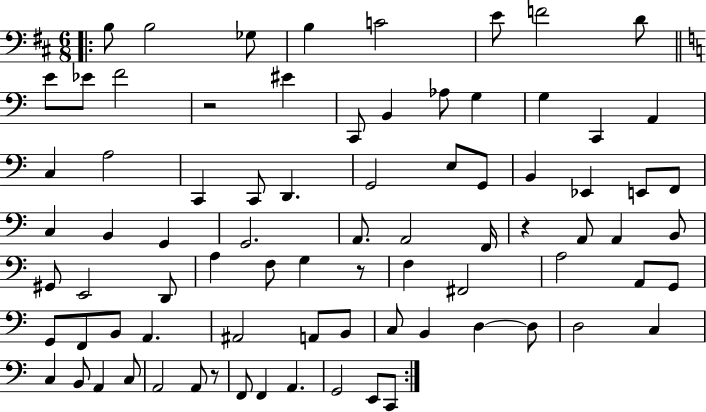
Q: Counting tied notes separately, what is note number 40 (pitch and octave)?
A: A2